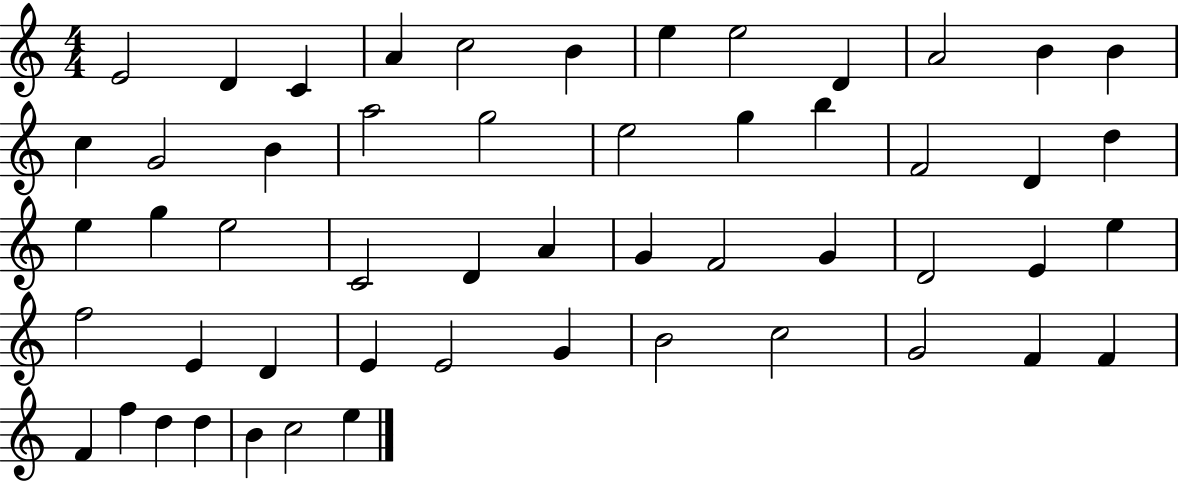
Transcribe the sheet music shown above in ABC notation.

X:1
T:
M:4/4
L:1/8
K:C
E4 D2 C2 | A2 c4 B2 | e2 e4 D2 | A4 B2 B2 |
c2 G4 B2 | a4 g4 | e4 g2 b2 | F4 D2 d2 |
e2 g2 e4 | C4 D2 A2 | G2 F4 G2 | D4 E2 e2 |
f4 E2 D2 | E2 E4 G2 | B4 c4 | G4 F2 F2 |
F2 f2 d2 d2 | B2 c4 e2 |]